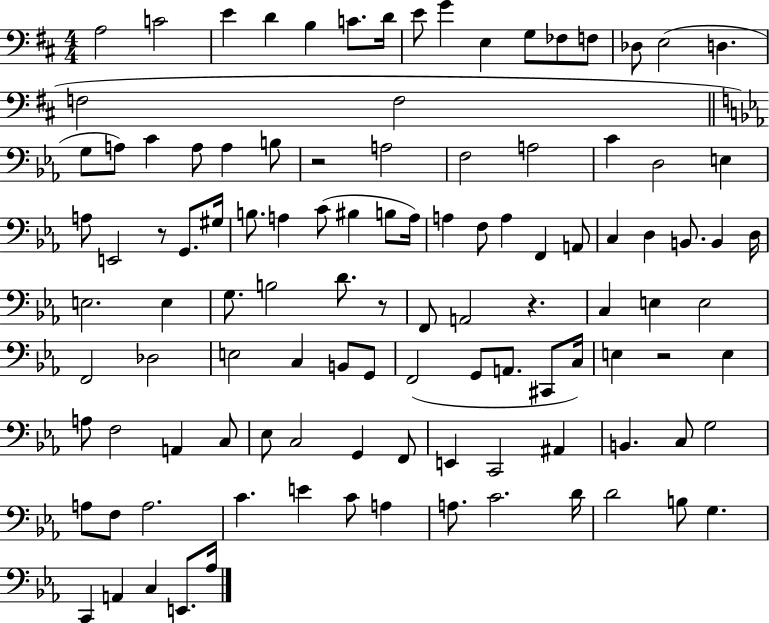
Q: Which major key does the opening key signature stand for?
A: D major